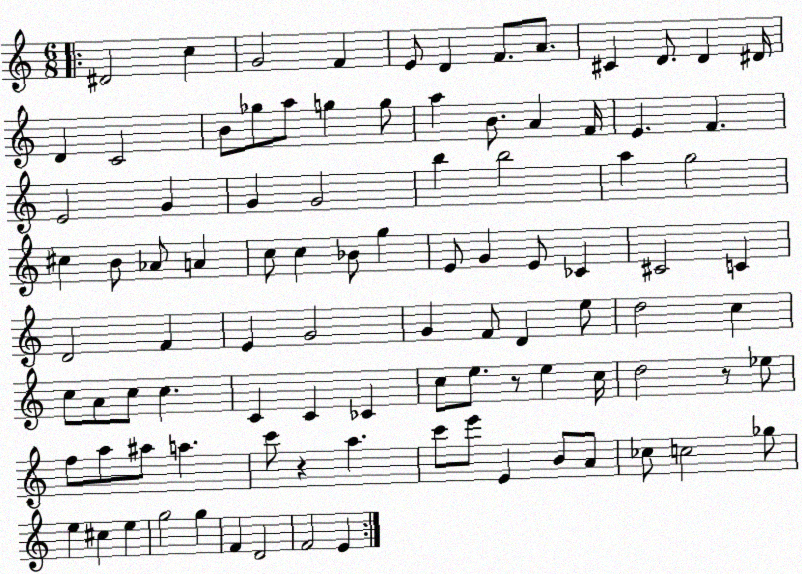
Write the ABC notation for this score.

X:1
T:
M:6/8
L:1/8
K:C
|: ^D4 c2 | G4 F2 | E D2 F3/2 A3/2 | ^C2 D3/2 D2 ^D/2 |
D2 C4 | B _g a =g2 =g | a2 B3/2 A2 F/2 | E3 F3 |
E4 G2 | G2 G4 | b2 b4 | a2 g4 |
^c2 B _A =A2 | c c2 _B g2 | E G2 E _C2 | ^C4 =C2 |
D4 F2 | E2 G4 | G2 F D2 e | d4 c2 |
c A c c3 | C2 C2 _C2 | c e3/2 z e2 c/2 | d4 z _e |
f a ^a =a3 | c' z2 a3 | c' e' E2 B A | _c =c4 _g |
e2 ^c2 e2 | g4 g2 | F2 D4 | F4 E2 :|